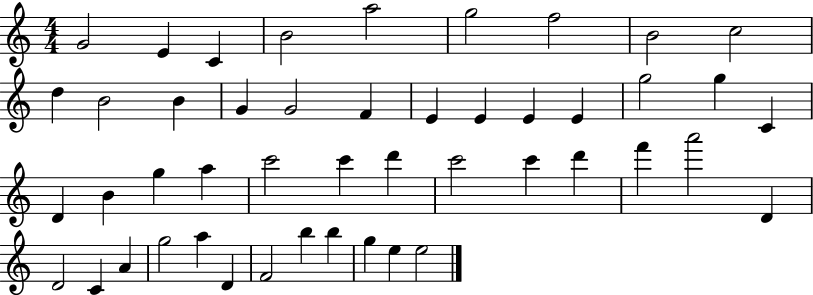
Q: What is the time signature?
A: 4/4